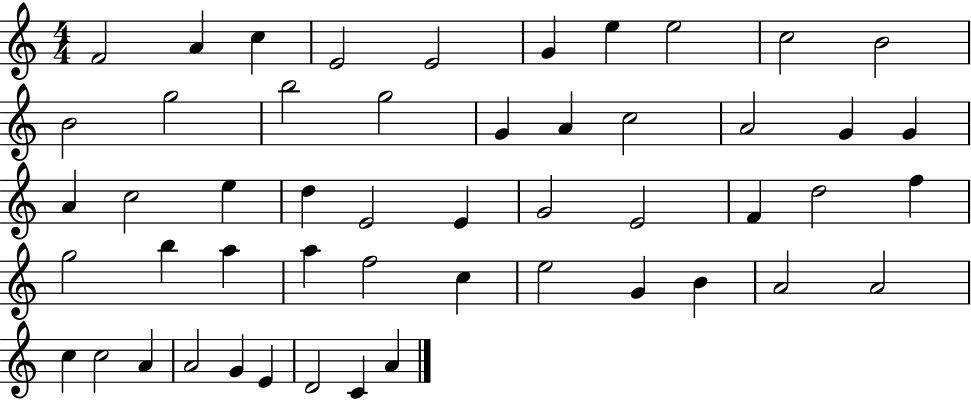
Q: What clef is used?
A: treble